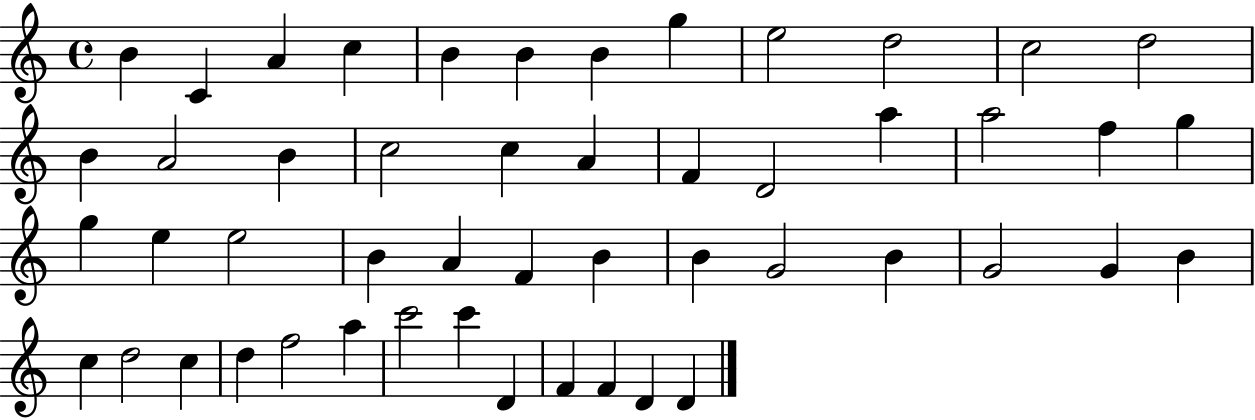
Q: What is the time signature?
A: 4/4